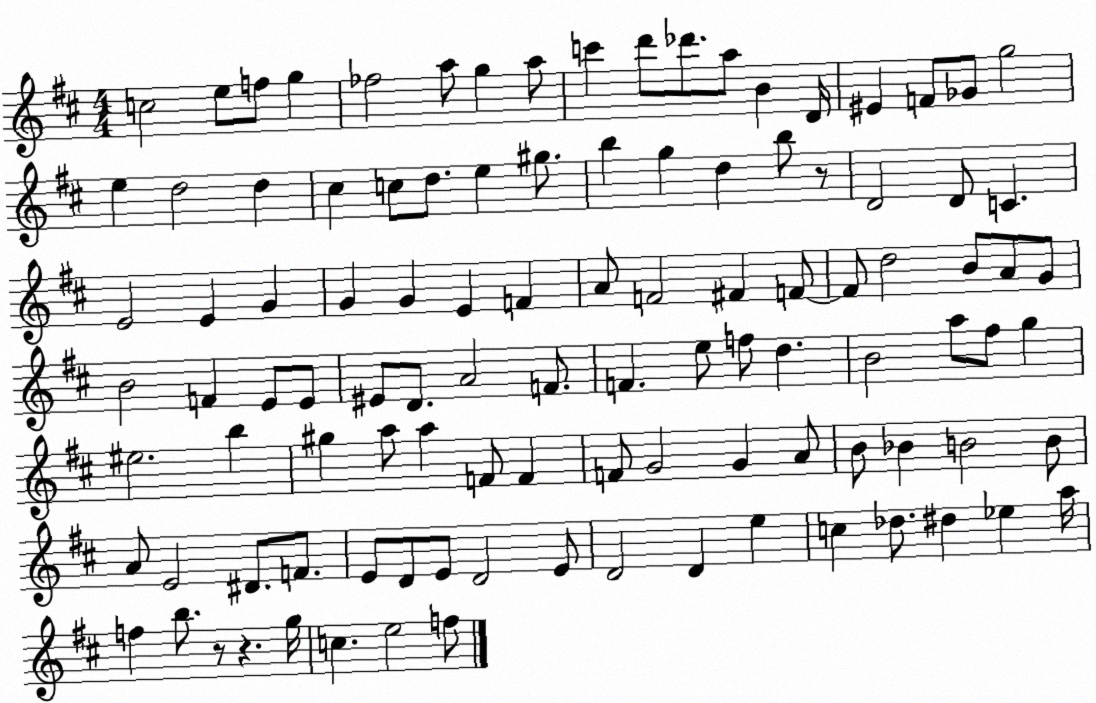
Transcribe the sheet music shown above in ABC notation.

X:1
T:
M:4/4
L:1/8
K:D
=c4 e =f g2 | _f4 a g2 a | =c'2 d' _d'3/2 a B2 =D/2 | ^E2 =F _G =g4 |
e2 d4 d2 | c2 =c d3/2 e2 ^g3/2 | b2 g2 d2 b z | D4 D =C3 |
E4 E2 G2 | G2 G2 E2 =F2 | A =F4 ^F2 =F- | =F d4 B A G |
B4 =F2 E E | ^E D3/2 A4 =F3/2 | =F3 e =f d3 | B4 a f g2 |
^e6 b2 | ^g2 a a2 =F =F2 | =F G4 G2 A | B _B2 =B4 =B |
A E4 ^D3/2 =F3/2 | E D E D4 E | D4 D2 e2 | =c2 _d3/2 ^d2 _e2 a/2 |
=f2 b3/2 z z3 g/2 | =c3 e4 =f |]